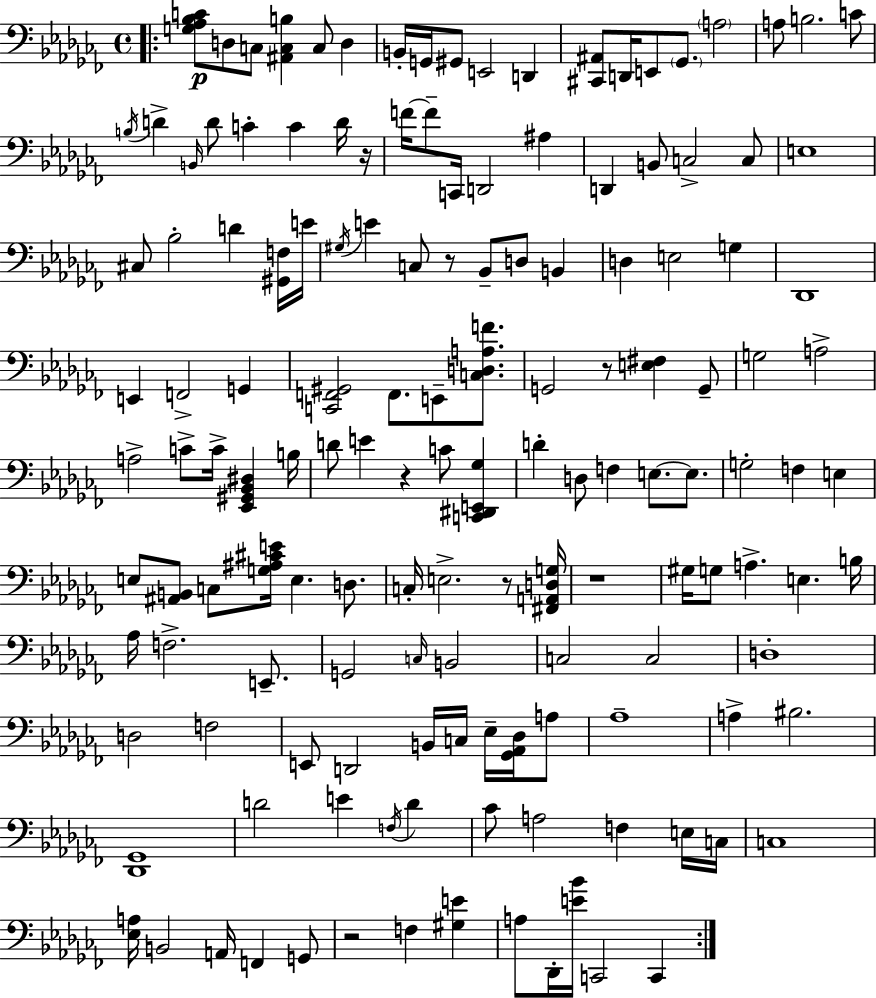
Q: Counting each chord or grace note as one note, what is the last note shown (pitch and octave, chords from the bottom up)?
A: C2